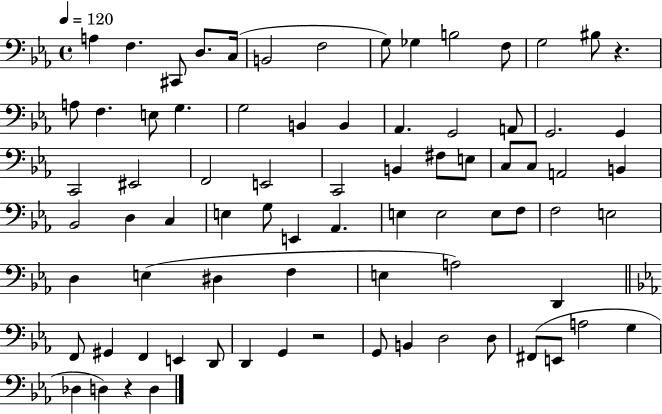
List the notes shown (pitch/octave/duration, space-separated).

A3/q F3/q. C#2/e D3/e. C3/s B2/h F3/h G3/e Gb3/q B3/h F3/e G3/h B#3/e R/q. A3/e F3/q. E3/e G3/q. G3/h B2/q B2/q Ab2/q. G2/h A2/e G2/h. G2/q C2/h E#2/h F2/h E2/h C2/h B2/q F#3/e E3/e C3/e C3/e A2/h B2/q Bb2/h D3/q C3/q E3/q G3/e E2/q Ab2/q. E3/q E3/h E3/e F3/e F3/h E3/h D3/q E3/q D#3/q F3/q E3/q A3/h D2/q F2/e G#2/q F2/q E2/q D2/e D2/q G2/q R/h G2/e B2/q D3/h D3/e F#2/e E2/e A3/h G3/q Db3/q D3/q R/q D3/q